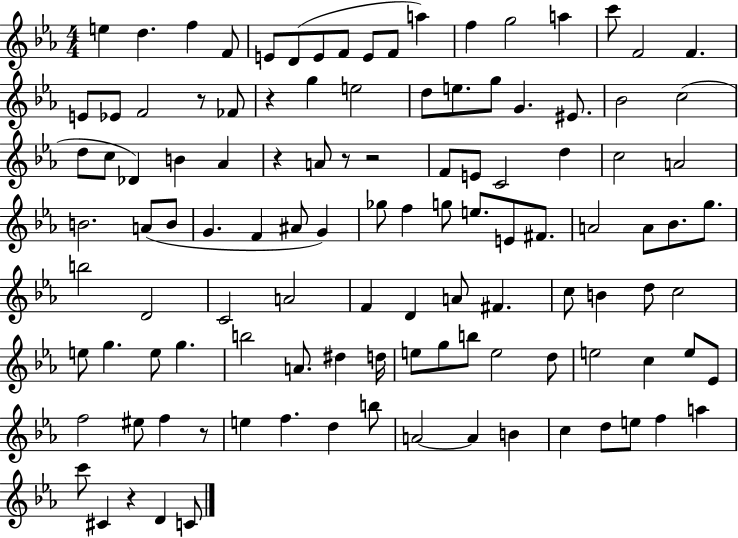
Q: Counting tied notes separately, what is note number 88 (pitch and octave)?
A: Eb4